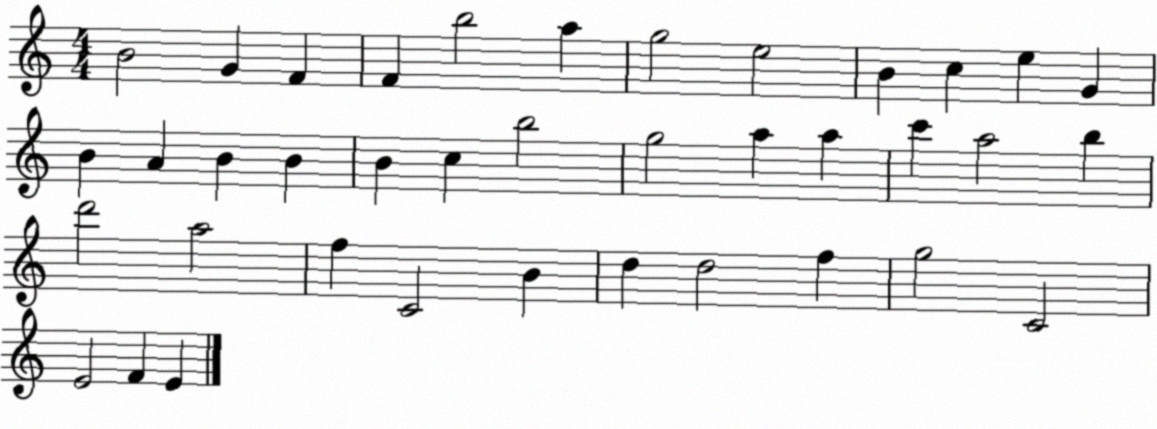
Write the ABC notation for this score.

X:1
T:
M:4/4
L:1/8
K:C
B4 G2 F2 | F2 b4 a2 | g4 e4 | B2 c2 e2 G2 |
B2 A2 B2 B2 | B2 c2 b4 | g4 a2 a2 | c'2 a4 b2 |
d'4 a4 | f2 C4 B2 | d2 d4 f2 | g4 C4 |
E4 F2 E2 |]